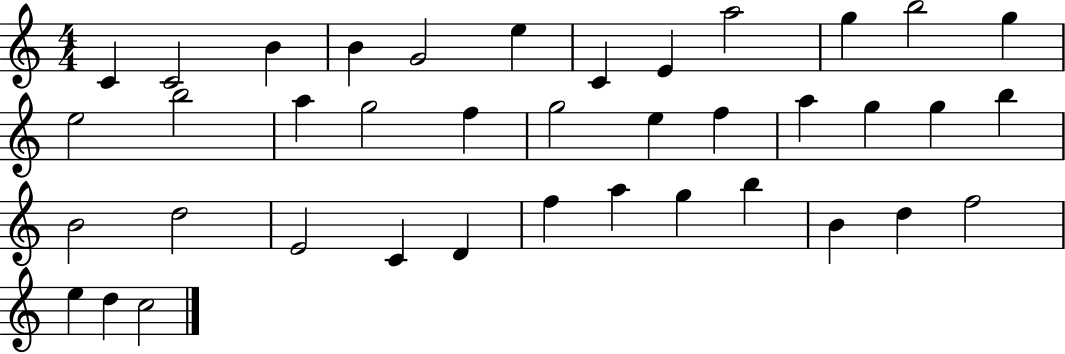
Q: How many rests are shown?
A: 0